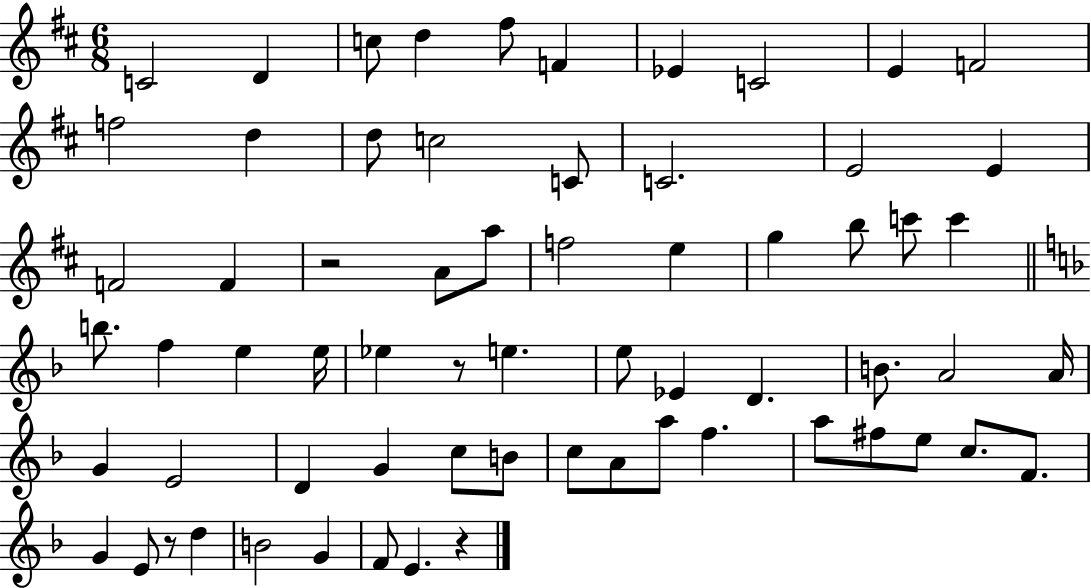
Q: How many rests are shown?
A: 4